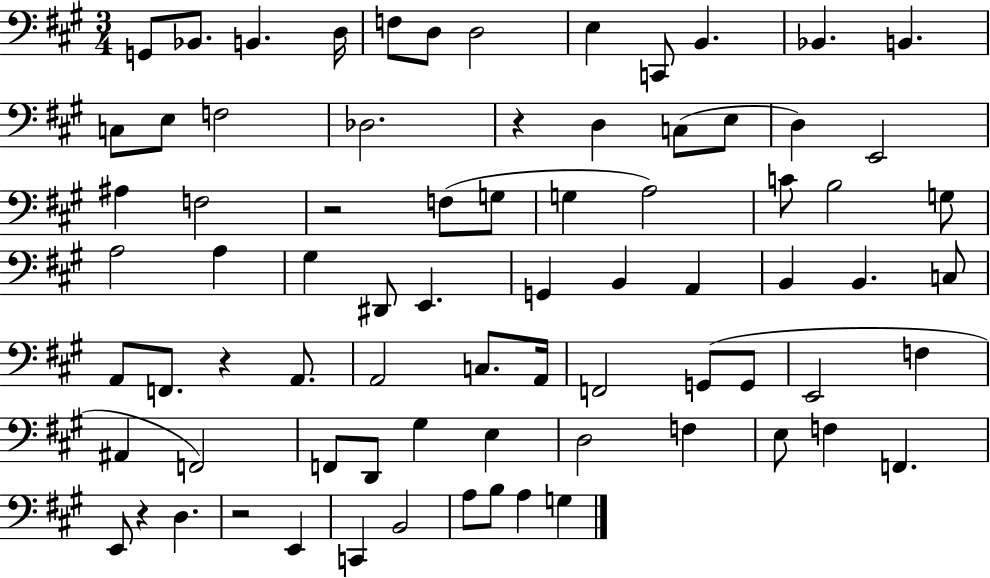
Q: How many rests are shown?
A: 5